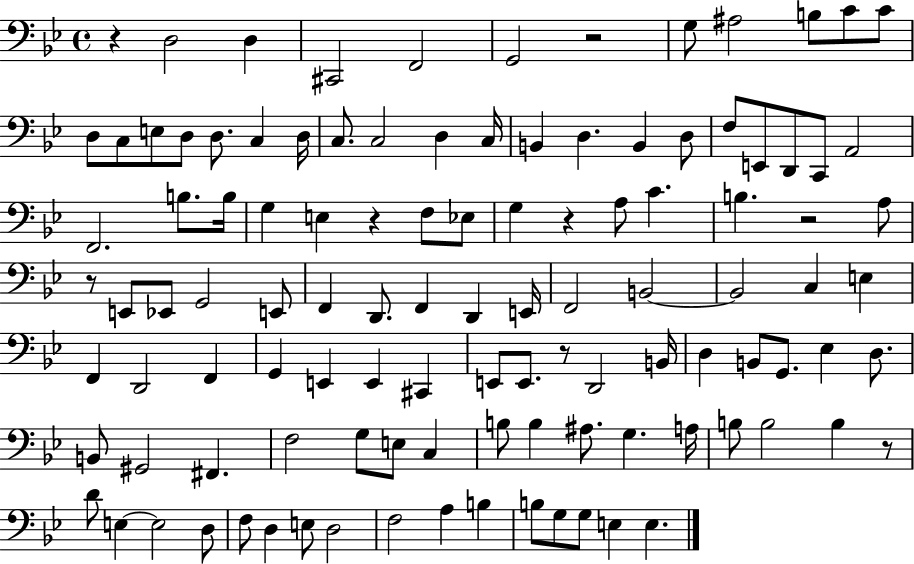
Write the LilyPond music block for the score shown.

{
  \clef bass
  \time 4/4
  \defaultTimeSignature
  \key bes \major
  r4 d2 d4 | cis,2 f,2 | g,2 r2 | g8 ais2 b8 c'8 c'8 | \break d8 c8 e8 d8 d8. c4 d16 | c8. c2 d4 c16 | b,4 d4. b,4 d8 | f8 e,8 d,8 c,8 a,2 | \break f,2. b8. b16 | g4 e4 r4 f8 ees8 | g4 r4 a8 c'4. | b4. r2 a8 | \break r8 e,8 ees,8 g,2 e,8 | f,4 d,8. f,4 d,4 e,16 | f,2 b,2~ | b,2 c4 e4 | \break f,4 d,2 f,4 | g,4 e,4 e,4 cis,4 | e,8 e,8. r8 d,2 b,16 | d4 b,8 g,8. ees4 d8. | \break b,8 gis,2 fis,4. | f2 g8 e8 c4 | b8 b4 ais8. g4. a16 | b8 b2 b4 r8 | \break d'8 e4~ e2 d8 | f8 d4 e8 d2 | f2 a4 b4 | b8 g8 g8 e4 e4. | \break \bar "|."
}